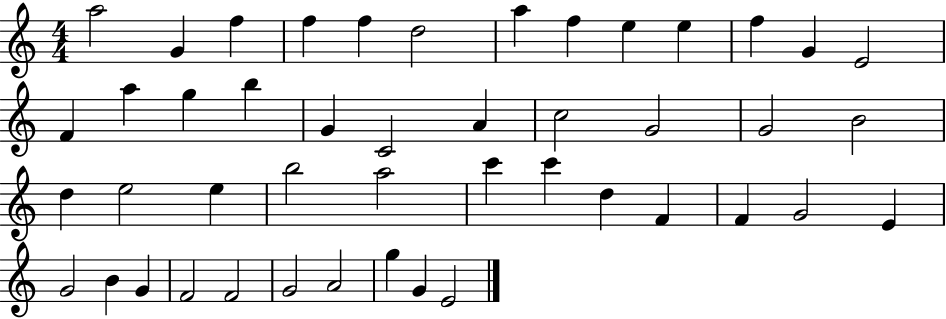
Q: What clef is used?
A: treble